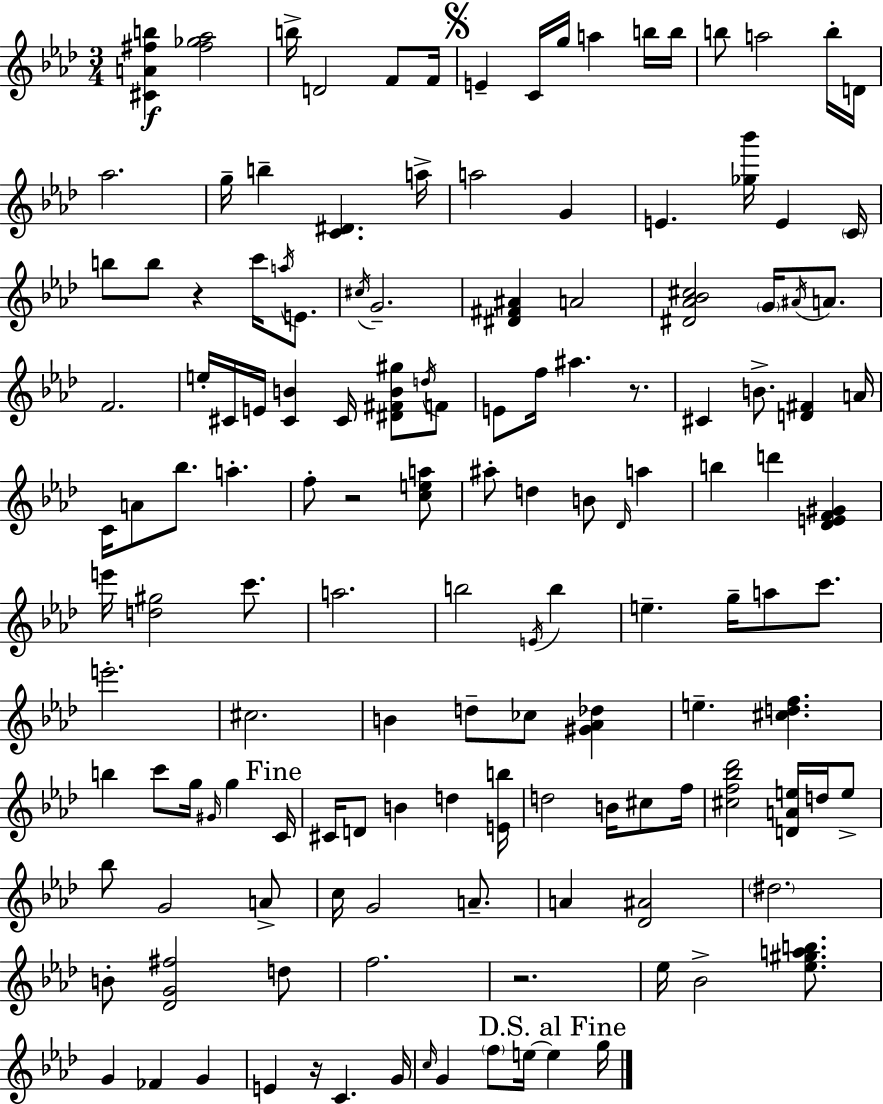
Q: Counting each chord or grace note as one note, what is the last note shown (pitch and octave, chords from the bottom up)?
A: G5